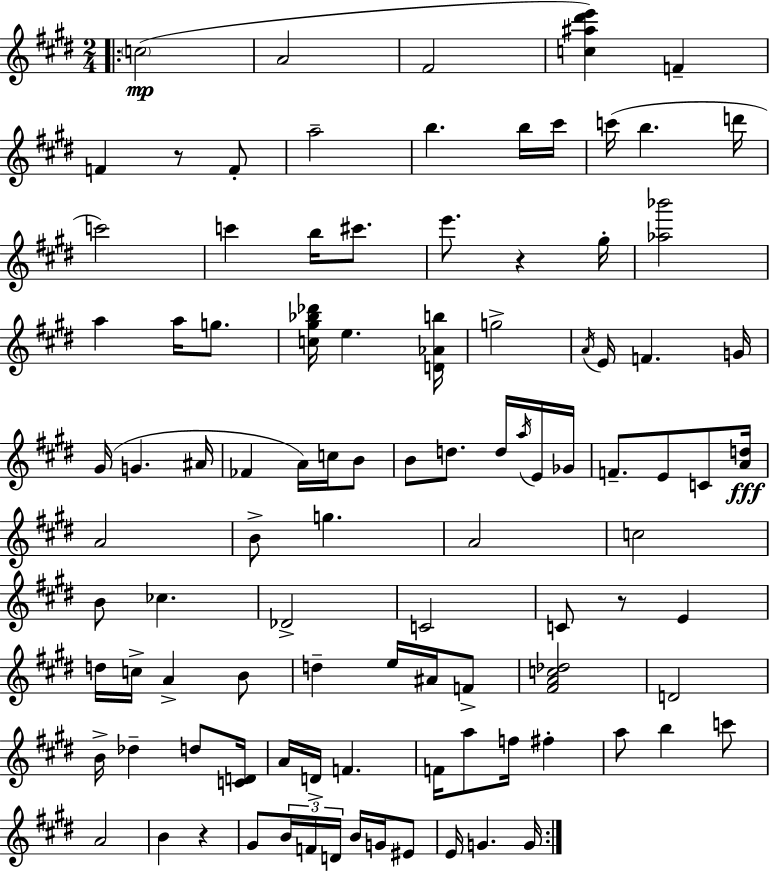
X:1
T:
M:2/4
L:1/8
K:E
|: (!mp!=c4 | A4 | F4 | [=c^ad'e']2) !tenuto!=F2 |
=F2 z .=F | !tenuto!a4 | b3 b/2 c'/2 | (=c'/2 b3 =d'/2 |
=c'4) | =c'2 b/2 ^c'3/2 | e'3/2 z2 .g/2 | [_a_b']4 |
a2 a/2 =g3/2 | [=cg_b_d']/2 e3 [=D_A=b]/2 | !accent!=g4 | {/A/2} E/2 =F3 =G/2 |
(G/2 =G3 ^A/2 | _F2 A/2) =c/2 B | B =d3/2 =d/2 {/a/2} E/2 _G/2 | !tenuto!=F3/2 E =C !fff![A=d]/2 |
A4 | !accent!B =g3 | A4 | =c4 |
B _c3 | !accent!_D4 | =C4 | =C z E2 |
=d/2 !accent!=c/2 !accent!A2 B | !tenuto!=d2 e/2 ^A/2 !accent!=F | [FA=c_d]4 | =D4 |
!accent!B/2 !tenuto!_d2 =d [=C=D]/2 | A/2 !accent!=D/2 =F3 | =F/2 a =f/2 .^f2 | a b2 =c' |
A4 | B2 z2 | G (3B/2 =F/2 =D/2 B/2 =G/2 ^E | E/2 =G3 =G/2 :|